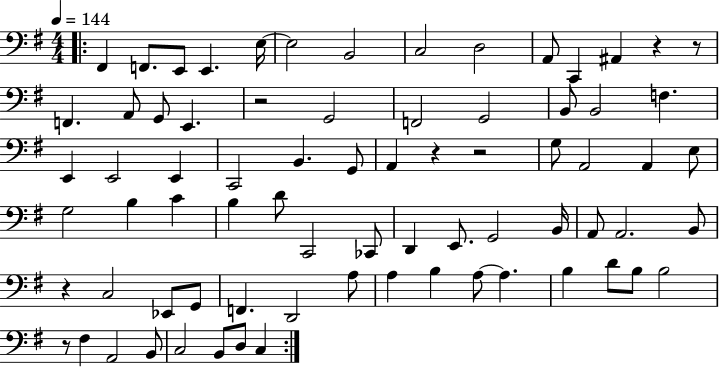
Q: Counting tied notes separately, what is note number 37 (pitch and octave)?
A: B3